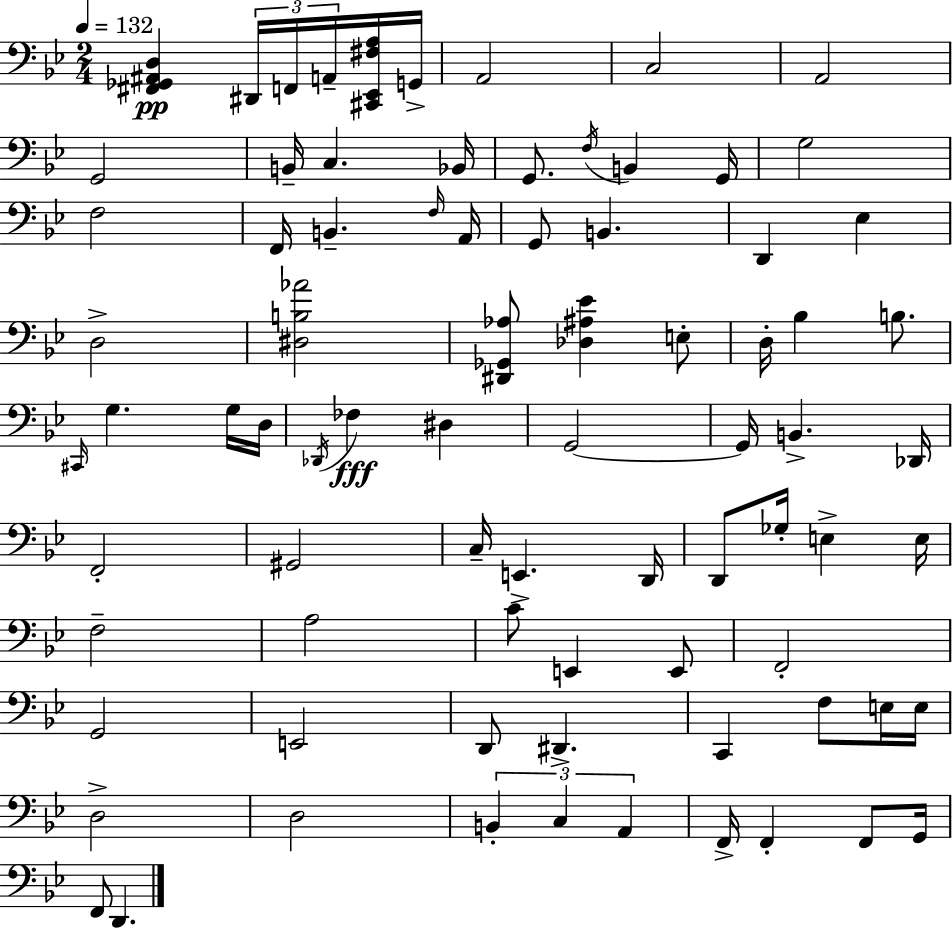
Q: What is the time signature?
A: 2/4